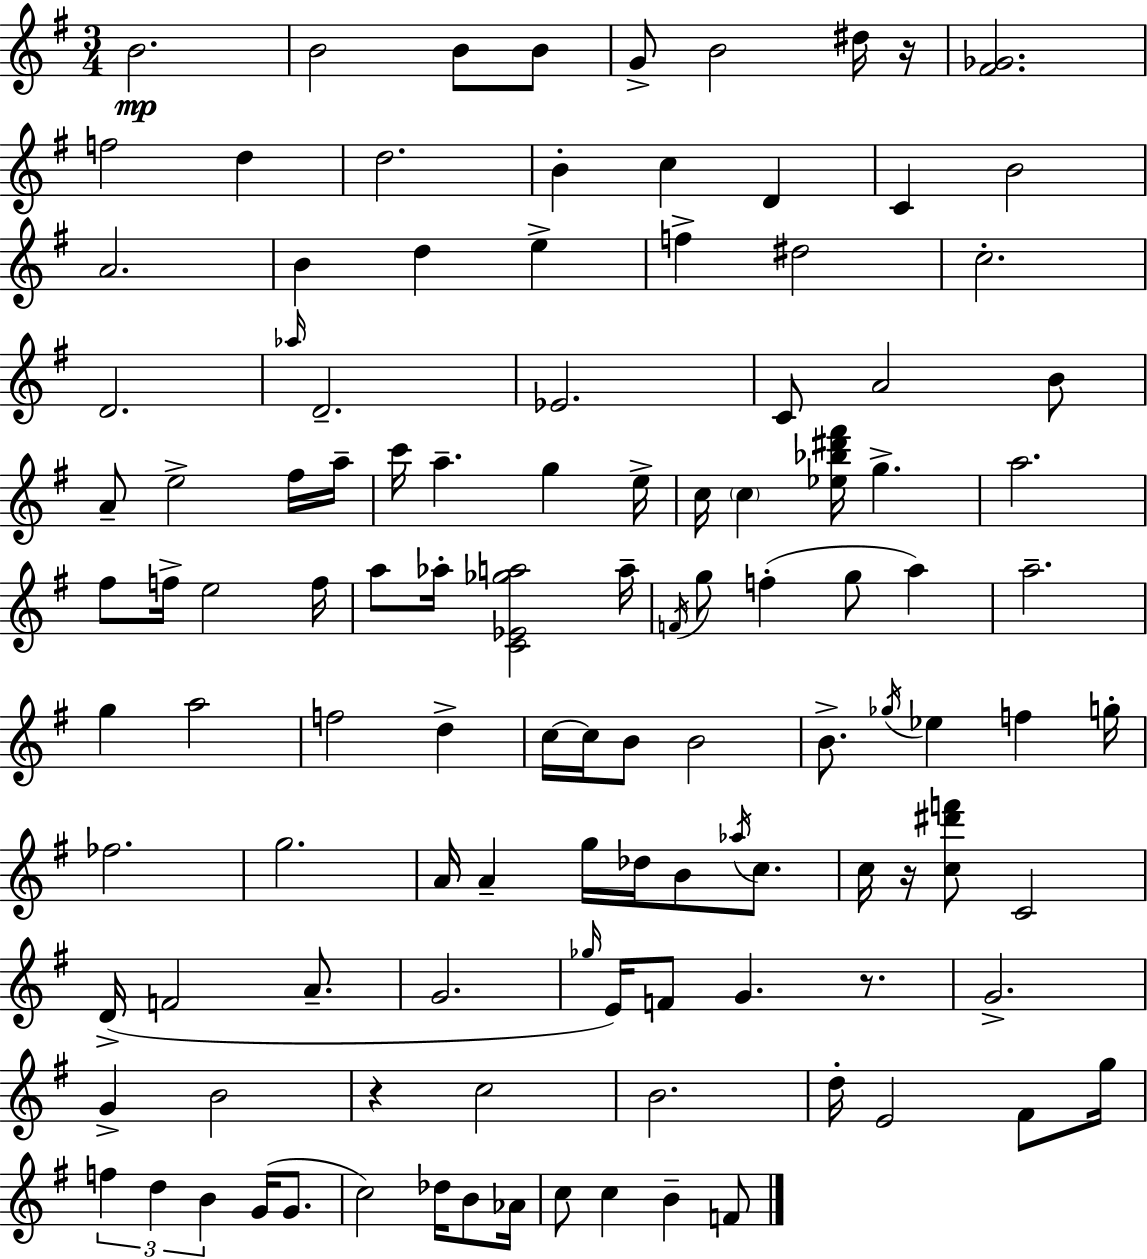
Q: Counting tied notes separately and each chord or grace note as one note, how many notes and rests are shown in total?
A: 116